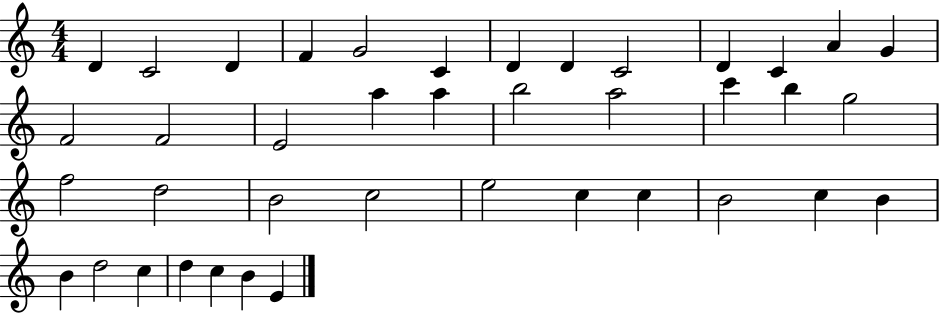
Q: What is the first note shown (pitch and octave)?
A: D4